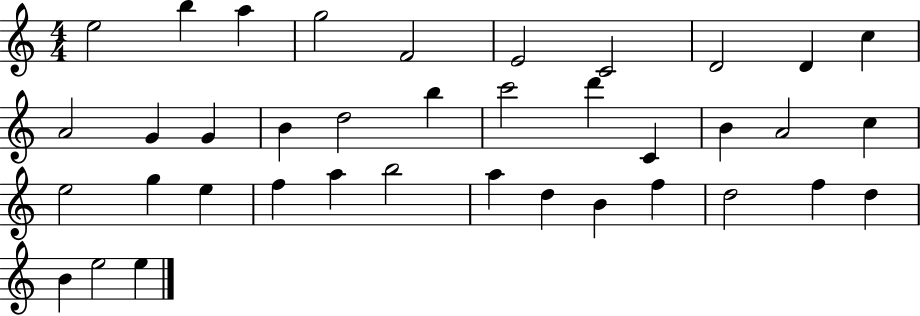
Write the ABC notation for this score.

X:1
T:
M:4/4
L:1/8
K:C
e4 b2 a2 | g4 F4 | E4 C4 | D4 D2 c2 |
A4 G2 G2 | B2 d4 b2 | c'4 d'2 C2 | B2 A4 c2 |
e4 g2 e2 | f2 a2 b4 | a2 d2 B2 f2 | d4 f2 d2 |
B2 e4 e2 |]